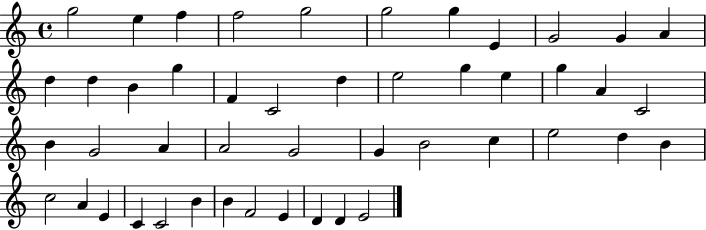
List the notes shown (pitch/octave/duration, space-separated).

G5/h E5/q F5/q F5/h G5/h G5/h G5/q E4/q G4/h G4/q A4/q D5/q D5/q B4/q G5/q F4/q C4/h D5/q E5/h G5/q E5/q G5/q A4/q C4/h B4/q G4/h A4/q A4/h G4/h G4/q B4/h C5/q E5/h D5/q B4/q C5/h A4/q E4/q C4/q C4/h B4/q B4/q F4/h E4/q D4/q D4/q E4/h